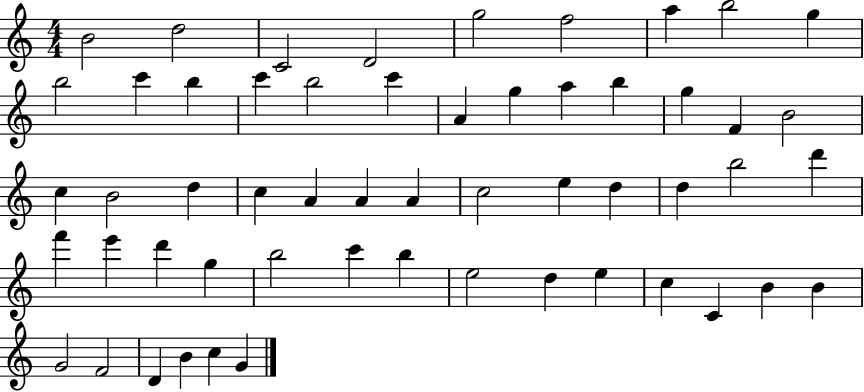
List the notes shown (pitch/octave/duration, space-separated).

B4/h D5/h C4/h D4/h G5/h F5/h A5/q B5/h G5/q B5/h C6/q B5/q C6/q B5/h C6/q A4/q G5/q A5/q B5/q G5/q F4/q B4/h C5/q B4/h D5/q C5/q A4/q A4/q A4/q C5/h E5/q D5/q D5/q B5/h D6/q F6/q E6/q D6/q G5/q B5/h C6/q B5/q E5/h D5/q E5/q C5/q C4/q B4/q B4/q G4/h F4/h D4/q B4/q C5/q G4/q